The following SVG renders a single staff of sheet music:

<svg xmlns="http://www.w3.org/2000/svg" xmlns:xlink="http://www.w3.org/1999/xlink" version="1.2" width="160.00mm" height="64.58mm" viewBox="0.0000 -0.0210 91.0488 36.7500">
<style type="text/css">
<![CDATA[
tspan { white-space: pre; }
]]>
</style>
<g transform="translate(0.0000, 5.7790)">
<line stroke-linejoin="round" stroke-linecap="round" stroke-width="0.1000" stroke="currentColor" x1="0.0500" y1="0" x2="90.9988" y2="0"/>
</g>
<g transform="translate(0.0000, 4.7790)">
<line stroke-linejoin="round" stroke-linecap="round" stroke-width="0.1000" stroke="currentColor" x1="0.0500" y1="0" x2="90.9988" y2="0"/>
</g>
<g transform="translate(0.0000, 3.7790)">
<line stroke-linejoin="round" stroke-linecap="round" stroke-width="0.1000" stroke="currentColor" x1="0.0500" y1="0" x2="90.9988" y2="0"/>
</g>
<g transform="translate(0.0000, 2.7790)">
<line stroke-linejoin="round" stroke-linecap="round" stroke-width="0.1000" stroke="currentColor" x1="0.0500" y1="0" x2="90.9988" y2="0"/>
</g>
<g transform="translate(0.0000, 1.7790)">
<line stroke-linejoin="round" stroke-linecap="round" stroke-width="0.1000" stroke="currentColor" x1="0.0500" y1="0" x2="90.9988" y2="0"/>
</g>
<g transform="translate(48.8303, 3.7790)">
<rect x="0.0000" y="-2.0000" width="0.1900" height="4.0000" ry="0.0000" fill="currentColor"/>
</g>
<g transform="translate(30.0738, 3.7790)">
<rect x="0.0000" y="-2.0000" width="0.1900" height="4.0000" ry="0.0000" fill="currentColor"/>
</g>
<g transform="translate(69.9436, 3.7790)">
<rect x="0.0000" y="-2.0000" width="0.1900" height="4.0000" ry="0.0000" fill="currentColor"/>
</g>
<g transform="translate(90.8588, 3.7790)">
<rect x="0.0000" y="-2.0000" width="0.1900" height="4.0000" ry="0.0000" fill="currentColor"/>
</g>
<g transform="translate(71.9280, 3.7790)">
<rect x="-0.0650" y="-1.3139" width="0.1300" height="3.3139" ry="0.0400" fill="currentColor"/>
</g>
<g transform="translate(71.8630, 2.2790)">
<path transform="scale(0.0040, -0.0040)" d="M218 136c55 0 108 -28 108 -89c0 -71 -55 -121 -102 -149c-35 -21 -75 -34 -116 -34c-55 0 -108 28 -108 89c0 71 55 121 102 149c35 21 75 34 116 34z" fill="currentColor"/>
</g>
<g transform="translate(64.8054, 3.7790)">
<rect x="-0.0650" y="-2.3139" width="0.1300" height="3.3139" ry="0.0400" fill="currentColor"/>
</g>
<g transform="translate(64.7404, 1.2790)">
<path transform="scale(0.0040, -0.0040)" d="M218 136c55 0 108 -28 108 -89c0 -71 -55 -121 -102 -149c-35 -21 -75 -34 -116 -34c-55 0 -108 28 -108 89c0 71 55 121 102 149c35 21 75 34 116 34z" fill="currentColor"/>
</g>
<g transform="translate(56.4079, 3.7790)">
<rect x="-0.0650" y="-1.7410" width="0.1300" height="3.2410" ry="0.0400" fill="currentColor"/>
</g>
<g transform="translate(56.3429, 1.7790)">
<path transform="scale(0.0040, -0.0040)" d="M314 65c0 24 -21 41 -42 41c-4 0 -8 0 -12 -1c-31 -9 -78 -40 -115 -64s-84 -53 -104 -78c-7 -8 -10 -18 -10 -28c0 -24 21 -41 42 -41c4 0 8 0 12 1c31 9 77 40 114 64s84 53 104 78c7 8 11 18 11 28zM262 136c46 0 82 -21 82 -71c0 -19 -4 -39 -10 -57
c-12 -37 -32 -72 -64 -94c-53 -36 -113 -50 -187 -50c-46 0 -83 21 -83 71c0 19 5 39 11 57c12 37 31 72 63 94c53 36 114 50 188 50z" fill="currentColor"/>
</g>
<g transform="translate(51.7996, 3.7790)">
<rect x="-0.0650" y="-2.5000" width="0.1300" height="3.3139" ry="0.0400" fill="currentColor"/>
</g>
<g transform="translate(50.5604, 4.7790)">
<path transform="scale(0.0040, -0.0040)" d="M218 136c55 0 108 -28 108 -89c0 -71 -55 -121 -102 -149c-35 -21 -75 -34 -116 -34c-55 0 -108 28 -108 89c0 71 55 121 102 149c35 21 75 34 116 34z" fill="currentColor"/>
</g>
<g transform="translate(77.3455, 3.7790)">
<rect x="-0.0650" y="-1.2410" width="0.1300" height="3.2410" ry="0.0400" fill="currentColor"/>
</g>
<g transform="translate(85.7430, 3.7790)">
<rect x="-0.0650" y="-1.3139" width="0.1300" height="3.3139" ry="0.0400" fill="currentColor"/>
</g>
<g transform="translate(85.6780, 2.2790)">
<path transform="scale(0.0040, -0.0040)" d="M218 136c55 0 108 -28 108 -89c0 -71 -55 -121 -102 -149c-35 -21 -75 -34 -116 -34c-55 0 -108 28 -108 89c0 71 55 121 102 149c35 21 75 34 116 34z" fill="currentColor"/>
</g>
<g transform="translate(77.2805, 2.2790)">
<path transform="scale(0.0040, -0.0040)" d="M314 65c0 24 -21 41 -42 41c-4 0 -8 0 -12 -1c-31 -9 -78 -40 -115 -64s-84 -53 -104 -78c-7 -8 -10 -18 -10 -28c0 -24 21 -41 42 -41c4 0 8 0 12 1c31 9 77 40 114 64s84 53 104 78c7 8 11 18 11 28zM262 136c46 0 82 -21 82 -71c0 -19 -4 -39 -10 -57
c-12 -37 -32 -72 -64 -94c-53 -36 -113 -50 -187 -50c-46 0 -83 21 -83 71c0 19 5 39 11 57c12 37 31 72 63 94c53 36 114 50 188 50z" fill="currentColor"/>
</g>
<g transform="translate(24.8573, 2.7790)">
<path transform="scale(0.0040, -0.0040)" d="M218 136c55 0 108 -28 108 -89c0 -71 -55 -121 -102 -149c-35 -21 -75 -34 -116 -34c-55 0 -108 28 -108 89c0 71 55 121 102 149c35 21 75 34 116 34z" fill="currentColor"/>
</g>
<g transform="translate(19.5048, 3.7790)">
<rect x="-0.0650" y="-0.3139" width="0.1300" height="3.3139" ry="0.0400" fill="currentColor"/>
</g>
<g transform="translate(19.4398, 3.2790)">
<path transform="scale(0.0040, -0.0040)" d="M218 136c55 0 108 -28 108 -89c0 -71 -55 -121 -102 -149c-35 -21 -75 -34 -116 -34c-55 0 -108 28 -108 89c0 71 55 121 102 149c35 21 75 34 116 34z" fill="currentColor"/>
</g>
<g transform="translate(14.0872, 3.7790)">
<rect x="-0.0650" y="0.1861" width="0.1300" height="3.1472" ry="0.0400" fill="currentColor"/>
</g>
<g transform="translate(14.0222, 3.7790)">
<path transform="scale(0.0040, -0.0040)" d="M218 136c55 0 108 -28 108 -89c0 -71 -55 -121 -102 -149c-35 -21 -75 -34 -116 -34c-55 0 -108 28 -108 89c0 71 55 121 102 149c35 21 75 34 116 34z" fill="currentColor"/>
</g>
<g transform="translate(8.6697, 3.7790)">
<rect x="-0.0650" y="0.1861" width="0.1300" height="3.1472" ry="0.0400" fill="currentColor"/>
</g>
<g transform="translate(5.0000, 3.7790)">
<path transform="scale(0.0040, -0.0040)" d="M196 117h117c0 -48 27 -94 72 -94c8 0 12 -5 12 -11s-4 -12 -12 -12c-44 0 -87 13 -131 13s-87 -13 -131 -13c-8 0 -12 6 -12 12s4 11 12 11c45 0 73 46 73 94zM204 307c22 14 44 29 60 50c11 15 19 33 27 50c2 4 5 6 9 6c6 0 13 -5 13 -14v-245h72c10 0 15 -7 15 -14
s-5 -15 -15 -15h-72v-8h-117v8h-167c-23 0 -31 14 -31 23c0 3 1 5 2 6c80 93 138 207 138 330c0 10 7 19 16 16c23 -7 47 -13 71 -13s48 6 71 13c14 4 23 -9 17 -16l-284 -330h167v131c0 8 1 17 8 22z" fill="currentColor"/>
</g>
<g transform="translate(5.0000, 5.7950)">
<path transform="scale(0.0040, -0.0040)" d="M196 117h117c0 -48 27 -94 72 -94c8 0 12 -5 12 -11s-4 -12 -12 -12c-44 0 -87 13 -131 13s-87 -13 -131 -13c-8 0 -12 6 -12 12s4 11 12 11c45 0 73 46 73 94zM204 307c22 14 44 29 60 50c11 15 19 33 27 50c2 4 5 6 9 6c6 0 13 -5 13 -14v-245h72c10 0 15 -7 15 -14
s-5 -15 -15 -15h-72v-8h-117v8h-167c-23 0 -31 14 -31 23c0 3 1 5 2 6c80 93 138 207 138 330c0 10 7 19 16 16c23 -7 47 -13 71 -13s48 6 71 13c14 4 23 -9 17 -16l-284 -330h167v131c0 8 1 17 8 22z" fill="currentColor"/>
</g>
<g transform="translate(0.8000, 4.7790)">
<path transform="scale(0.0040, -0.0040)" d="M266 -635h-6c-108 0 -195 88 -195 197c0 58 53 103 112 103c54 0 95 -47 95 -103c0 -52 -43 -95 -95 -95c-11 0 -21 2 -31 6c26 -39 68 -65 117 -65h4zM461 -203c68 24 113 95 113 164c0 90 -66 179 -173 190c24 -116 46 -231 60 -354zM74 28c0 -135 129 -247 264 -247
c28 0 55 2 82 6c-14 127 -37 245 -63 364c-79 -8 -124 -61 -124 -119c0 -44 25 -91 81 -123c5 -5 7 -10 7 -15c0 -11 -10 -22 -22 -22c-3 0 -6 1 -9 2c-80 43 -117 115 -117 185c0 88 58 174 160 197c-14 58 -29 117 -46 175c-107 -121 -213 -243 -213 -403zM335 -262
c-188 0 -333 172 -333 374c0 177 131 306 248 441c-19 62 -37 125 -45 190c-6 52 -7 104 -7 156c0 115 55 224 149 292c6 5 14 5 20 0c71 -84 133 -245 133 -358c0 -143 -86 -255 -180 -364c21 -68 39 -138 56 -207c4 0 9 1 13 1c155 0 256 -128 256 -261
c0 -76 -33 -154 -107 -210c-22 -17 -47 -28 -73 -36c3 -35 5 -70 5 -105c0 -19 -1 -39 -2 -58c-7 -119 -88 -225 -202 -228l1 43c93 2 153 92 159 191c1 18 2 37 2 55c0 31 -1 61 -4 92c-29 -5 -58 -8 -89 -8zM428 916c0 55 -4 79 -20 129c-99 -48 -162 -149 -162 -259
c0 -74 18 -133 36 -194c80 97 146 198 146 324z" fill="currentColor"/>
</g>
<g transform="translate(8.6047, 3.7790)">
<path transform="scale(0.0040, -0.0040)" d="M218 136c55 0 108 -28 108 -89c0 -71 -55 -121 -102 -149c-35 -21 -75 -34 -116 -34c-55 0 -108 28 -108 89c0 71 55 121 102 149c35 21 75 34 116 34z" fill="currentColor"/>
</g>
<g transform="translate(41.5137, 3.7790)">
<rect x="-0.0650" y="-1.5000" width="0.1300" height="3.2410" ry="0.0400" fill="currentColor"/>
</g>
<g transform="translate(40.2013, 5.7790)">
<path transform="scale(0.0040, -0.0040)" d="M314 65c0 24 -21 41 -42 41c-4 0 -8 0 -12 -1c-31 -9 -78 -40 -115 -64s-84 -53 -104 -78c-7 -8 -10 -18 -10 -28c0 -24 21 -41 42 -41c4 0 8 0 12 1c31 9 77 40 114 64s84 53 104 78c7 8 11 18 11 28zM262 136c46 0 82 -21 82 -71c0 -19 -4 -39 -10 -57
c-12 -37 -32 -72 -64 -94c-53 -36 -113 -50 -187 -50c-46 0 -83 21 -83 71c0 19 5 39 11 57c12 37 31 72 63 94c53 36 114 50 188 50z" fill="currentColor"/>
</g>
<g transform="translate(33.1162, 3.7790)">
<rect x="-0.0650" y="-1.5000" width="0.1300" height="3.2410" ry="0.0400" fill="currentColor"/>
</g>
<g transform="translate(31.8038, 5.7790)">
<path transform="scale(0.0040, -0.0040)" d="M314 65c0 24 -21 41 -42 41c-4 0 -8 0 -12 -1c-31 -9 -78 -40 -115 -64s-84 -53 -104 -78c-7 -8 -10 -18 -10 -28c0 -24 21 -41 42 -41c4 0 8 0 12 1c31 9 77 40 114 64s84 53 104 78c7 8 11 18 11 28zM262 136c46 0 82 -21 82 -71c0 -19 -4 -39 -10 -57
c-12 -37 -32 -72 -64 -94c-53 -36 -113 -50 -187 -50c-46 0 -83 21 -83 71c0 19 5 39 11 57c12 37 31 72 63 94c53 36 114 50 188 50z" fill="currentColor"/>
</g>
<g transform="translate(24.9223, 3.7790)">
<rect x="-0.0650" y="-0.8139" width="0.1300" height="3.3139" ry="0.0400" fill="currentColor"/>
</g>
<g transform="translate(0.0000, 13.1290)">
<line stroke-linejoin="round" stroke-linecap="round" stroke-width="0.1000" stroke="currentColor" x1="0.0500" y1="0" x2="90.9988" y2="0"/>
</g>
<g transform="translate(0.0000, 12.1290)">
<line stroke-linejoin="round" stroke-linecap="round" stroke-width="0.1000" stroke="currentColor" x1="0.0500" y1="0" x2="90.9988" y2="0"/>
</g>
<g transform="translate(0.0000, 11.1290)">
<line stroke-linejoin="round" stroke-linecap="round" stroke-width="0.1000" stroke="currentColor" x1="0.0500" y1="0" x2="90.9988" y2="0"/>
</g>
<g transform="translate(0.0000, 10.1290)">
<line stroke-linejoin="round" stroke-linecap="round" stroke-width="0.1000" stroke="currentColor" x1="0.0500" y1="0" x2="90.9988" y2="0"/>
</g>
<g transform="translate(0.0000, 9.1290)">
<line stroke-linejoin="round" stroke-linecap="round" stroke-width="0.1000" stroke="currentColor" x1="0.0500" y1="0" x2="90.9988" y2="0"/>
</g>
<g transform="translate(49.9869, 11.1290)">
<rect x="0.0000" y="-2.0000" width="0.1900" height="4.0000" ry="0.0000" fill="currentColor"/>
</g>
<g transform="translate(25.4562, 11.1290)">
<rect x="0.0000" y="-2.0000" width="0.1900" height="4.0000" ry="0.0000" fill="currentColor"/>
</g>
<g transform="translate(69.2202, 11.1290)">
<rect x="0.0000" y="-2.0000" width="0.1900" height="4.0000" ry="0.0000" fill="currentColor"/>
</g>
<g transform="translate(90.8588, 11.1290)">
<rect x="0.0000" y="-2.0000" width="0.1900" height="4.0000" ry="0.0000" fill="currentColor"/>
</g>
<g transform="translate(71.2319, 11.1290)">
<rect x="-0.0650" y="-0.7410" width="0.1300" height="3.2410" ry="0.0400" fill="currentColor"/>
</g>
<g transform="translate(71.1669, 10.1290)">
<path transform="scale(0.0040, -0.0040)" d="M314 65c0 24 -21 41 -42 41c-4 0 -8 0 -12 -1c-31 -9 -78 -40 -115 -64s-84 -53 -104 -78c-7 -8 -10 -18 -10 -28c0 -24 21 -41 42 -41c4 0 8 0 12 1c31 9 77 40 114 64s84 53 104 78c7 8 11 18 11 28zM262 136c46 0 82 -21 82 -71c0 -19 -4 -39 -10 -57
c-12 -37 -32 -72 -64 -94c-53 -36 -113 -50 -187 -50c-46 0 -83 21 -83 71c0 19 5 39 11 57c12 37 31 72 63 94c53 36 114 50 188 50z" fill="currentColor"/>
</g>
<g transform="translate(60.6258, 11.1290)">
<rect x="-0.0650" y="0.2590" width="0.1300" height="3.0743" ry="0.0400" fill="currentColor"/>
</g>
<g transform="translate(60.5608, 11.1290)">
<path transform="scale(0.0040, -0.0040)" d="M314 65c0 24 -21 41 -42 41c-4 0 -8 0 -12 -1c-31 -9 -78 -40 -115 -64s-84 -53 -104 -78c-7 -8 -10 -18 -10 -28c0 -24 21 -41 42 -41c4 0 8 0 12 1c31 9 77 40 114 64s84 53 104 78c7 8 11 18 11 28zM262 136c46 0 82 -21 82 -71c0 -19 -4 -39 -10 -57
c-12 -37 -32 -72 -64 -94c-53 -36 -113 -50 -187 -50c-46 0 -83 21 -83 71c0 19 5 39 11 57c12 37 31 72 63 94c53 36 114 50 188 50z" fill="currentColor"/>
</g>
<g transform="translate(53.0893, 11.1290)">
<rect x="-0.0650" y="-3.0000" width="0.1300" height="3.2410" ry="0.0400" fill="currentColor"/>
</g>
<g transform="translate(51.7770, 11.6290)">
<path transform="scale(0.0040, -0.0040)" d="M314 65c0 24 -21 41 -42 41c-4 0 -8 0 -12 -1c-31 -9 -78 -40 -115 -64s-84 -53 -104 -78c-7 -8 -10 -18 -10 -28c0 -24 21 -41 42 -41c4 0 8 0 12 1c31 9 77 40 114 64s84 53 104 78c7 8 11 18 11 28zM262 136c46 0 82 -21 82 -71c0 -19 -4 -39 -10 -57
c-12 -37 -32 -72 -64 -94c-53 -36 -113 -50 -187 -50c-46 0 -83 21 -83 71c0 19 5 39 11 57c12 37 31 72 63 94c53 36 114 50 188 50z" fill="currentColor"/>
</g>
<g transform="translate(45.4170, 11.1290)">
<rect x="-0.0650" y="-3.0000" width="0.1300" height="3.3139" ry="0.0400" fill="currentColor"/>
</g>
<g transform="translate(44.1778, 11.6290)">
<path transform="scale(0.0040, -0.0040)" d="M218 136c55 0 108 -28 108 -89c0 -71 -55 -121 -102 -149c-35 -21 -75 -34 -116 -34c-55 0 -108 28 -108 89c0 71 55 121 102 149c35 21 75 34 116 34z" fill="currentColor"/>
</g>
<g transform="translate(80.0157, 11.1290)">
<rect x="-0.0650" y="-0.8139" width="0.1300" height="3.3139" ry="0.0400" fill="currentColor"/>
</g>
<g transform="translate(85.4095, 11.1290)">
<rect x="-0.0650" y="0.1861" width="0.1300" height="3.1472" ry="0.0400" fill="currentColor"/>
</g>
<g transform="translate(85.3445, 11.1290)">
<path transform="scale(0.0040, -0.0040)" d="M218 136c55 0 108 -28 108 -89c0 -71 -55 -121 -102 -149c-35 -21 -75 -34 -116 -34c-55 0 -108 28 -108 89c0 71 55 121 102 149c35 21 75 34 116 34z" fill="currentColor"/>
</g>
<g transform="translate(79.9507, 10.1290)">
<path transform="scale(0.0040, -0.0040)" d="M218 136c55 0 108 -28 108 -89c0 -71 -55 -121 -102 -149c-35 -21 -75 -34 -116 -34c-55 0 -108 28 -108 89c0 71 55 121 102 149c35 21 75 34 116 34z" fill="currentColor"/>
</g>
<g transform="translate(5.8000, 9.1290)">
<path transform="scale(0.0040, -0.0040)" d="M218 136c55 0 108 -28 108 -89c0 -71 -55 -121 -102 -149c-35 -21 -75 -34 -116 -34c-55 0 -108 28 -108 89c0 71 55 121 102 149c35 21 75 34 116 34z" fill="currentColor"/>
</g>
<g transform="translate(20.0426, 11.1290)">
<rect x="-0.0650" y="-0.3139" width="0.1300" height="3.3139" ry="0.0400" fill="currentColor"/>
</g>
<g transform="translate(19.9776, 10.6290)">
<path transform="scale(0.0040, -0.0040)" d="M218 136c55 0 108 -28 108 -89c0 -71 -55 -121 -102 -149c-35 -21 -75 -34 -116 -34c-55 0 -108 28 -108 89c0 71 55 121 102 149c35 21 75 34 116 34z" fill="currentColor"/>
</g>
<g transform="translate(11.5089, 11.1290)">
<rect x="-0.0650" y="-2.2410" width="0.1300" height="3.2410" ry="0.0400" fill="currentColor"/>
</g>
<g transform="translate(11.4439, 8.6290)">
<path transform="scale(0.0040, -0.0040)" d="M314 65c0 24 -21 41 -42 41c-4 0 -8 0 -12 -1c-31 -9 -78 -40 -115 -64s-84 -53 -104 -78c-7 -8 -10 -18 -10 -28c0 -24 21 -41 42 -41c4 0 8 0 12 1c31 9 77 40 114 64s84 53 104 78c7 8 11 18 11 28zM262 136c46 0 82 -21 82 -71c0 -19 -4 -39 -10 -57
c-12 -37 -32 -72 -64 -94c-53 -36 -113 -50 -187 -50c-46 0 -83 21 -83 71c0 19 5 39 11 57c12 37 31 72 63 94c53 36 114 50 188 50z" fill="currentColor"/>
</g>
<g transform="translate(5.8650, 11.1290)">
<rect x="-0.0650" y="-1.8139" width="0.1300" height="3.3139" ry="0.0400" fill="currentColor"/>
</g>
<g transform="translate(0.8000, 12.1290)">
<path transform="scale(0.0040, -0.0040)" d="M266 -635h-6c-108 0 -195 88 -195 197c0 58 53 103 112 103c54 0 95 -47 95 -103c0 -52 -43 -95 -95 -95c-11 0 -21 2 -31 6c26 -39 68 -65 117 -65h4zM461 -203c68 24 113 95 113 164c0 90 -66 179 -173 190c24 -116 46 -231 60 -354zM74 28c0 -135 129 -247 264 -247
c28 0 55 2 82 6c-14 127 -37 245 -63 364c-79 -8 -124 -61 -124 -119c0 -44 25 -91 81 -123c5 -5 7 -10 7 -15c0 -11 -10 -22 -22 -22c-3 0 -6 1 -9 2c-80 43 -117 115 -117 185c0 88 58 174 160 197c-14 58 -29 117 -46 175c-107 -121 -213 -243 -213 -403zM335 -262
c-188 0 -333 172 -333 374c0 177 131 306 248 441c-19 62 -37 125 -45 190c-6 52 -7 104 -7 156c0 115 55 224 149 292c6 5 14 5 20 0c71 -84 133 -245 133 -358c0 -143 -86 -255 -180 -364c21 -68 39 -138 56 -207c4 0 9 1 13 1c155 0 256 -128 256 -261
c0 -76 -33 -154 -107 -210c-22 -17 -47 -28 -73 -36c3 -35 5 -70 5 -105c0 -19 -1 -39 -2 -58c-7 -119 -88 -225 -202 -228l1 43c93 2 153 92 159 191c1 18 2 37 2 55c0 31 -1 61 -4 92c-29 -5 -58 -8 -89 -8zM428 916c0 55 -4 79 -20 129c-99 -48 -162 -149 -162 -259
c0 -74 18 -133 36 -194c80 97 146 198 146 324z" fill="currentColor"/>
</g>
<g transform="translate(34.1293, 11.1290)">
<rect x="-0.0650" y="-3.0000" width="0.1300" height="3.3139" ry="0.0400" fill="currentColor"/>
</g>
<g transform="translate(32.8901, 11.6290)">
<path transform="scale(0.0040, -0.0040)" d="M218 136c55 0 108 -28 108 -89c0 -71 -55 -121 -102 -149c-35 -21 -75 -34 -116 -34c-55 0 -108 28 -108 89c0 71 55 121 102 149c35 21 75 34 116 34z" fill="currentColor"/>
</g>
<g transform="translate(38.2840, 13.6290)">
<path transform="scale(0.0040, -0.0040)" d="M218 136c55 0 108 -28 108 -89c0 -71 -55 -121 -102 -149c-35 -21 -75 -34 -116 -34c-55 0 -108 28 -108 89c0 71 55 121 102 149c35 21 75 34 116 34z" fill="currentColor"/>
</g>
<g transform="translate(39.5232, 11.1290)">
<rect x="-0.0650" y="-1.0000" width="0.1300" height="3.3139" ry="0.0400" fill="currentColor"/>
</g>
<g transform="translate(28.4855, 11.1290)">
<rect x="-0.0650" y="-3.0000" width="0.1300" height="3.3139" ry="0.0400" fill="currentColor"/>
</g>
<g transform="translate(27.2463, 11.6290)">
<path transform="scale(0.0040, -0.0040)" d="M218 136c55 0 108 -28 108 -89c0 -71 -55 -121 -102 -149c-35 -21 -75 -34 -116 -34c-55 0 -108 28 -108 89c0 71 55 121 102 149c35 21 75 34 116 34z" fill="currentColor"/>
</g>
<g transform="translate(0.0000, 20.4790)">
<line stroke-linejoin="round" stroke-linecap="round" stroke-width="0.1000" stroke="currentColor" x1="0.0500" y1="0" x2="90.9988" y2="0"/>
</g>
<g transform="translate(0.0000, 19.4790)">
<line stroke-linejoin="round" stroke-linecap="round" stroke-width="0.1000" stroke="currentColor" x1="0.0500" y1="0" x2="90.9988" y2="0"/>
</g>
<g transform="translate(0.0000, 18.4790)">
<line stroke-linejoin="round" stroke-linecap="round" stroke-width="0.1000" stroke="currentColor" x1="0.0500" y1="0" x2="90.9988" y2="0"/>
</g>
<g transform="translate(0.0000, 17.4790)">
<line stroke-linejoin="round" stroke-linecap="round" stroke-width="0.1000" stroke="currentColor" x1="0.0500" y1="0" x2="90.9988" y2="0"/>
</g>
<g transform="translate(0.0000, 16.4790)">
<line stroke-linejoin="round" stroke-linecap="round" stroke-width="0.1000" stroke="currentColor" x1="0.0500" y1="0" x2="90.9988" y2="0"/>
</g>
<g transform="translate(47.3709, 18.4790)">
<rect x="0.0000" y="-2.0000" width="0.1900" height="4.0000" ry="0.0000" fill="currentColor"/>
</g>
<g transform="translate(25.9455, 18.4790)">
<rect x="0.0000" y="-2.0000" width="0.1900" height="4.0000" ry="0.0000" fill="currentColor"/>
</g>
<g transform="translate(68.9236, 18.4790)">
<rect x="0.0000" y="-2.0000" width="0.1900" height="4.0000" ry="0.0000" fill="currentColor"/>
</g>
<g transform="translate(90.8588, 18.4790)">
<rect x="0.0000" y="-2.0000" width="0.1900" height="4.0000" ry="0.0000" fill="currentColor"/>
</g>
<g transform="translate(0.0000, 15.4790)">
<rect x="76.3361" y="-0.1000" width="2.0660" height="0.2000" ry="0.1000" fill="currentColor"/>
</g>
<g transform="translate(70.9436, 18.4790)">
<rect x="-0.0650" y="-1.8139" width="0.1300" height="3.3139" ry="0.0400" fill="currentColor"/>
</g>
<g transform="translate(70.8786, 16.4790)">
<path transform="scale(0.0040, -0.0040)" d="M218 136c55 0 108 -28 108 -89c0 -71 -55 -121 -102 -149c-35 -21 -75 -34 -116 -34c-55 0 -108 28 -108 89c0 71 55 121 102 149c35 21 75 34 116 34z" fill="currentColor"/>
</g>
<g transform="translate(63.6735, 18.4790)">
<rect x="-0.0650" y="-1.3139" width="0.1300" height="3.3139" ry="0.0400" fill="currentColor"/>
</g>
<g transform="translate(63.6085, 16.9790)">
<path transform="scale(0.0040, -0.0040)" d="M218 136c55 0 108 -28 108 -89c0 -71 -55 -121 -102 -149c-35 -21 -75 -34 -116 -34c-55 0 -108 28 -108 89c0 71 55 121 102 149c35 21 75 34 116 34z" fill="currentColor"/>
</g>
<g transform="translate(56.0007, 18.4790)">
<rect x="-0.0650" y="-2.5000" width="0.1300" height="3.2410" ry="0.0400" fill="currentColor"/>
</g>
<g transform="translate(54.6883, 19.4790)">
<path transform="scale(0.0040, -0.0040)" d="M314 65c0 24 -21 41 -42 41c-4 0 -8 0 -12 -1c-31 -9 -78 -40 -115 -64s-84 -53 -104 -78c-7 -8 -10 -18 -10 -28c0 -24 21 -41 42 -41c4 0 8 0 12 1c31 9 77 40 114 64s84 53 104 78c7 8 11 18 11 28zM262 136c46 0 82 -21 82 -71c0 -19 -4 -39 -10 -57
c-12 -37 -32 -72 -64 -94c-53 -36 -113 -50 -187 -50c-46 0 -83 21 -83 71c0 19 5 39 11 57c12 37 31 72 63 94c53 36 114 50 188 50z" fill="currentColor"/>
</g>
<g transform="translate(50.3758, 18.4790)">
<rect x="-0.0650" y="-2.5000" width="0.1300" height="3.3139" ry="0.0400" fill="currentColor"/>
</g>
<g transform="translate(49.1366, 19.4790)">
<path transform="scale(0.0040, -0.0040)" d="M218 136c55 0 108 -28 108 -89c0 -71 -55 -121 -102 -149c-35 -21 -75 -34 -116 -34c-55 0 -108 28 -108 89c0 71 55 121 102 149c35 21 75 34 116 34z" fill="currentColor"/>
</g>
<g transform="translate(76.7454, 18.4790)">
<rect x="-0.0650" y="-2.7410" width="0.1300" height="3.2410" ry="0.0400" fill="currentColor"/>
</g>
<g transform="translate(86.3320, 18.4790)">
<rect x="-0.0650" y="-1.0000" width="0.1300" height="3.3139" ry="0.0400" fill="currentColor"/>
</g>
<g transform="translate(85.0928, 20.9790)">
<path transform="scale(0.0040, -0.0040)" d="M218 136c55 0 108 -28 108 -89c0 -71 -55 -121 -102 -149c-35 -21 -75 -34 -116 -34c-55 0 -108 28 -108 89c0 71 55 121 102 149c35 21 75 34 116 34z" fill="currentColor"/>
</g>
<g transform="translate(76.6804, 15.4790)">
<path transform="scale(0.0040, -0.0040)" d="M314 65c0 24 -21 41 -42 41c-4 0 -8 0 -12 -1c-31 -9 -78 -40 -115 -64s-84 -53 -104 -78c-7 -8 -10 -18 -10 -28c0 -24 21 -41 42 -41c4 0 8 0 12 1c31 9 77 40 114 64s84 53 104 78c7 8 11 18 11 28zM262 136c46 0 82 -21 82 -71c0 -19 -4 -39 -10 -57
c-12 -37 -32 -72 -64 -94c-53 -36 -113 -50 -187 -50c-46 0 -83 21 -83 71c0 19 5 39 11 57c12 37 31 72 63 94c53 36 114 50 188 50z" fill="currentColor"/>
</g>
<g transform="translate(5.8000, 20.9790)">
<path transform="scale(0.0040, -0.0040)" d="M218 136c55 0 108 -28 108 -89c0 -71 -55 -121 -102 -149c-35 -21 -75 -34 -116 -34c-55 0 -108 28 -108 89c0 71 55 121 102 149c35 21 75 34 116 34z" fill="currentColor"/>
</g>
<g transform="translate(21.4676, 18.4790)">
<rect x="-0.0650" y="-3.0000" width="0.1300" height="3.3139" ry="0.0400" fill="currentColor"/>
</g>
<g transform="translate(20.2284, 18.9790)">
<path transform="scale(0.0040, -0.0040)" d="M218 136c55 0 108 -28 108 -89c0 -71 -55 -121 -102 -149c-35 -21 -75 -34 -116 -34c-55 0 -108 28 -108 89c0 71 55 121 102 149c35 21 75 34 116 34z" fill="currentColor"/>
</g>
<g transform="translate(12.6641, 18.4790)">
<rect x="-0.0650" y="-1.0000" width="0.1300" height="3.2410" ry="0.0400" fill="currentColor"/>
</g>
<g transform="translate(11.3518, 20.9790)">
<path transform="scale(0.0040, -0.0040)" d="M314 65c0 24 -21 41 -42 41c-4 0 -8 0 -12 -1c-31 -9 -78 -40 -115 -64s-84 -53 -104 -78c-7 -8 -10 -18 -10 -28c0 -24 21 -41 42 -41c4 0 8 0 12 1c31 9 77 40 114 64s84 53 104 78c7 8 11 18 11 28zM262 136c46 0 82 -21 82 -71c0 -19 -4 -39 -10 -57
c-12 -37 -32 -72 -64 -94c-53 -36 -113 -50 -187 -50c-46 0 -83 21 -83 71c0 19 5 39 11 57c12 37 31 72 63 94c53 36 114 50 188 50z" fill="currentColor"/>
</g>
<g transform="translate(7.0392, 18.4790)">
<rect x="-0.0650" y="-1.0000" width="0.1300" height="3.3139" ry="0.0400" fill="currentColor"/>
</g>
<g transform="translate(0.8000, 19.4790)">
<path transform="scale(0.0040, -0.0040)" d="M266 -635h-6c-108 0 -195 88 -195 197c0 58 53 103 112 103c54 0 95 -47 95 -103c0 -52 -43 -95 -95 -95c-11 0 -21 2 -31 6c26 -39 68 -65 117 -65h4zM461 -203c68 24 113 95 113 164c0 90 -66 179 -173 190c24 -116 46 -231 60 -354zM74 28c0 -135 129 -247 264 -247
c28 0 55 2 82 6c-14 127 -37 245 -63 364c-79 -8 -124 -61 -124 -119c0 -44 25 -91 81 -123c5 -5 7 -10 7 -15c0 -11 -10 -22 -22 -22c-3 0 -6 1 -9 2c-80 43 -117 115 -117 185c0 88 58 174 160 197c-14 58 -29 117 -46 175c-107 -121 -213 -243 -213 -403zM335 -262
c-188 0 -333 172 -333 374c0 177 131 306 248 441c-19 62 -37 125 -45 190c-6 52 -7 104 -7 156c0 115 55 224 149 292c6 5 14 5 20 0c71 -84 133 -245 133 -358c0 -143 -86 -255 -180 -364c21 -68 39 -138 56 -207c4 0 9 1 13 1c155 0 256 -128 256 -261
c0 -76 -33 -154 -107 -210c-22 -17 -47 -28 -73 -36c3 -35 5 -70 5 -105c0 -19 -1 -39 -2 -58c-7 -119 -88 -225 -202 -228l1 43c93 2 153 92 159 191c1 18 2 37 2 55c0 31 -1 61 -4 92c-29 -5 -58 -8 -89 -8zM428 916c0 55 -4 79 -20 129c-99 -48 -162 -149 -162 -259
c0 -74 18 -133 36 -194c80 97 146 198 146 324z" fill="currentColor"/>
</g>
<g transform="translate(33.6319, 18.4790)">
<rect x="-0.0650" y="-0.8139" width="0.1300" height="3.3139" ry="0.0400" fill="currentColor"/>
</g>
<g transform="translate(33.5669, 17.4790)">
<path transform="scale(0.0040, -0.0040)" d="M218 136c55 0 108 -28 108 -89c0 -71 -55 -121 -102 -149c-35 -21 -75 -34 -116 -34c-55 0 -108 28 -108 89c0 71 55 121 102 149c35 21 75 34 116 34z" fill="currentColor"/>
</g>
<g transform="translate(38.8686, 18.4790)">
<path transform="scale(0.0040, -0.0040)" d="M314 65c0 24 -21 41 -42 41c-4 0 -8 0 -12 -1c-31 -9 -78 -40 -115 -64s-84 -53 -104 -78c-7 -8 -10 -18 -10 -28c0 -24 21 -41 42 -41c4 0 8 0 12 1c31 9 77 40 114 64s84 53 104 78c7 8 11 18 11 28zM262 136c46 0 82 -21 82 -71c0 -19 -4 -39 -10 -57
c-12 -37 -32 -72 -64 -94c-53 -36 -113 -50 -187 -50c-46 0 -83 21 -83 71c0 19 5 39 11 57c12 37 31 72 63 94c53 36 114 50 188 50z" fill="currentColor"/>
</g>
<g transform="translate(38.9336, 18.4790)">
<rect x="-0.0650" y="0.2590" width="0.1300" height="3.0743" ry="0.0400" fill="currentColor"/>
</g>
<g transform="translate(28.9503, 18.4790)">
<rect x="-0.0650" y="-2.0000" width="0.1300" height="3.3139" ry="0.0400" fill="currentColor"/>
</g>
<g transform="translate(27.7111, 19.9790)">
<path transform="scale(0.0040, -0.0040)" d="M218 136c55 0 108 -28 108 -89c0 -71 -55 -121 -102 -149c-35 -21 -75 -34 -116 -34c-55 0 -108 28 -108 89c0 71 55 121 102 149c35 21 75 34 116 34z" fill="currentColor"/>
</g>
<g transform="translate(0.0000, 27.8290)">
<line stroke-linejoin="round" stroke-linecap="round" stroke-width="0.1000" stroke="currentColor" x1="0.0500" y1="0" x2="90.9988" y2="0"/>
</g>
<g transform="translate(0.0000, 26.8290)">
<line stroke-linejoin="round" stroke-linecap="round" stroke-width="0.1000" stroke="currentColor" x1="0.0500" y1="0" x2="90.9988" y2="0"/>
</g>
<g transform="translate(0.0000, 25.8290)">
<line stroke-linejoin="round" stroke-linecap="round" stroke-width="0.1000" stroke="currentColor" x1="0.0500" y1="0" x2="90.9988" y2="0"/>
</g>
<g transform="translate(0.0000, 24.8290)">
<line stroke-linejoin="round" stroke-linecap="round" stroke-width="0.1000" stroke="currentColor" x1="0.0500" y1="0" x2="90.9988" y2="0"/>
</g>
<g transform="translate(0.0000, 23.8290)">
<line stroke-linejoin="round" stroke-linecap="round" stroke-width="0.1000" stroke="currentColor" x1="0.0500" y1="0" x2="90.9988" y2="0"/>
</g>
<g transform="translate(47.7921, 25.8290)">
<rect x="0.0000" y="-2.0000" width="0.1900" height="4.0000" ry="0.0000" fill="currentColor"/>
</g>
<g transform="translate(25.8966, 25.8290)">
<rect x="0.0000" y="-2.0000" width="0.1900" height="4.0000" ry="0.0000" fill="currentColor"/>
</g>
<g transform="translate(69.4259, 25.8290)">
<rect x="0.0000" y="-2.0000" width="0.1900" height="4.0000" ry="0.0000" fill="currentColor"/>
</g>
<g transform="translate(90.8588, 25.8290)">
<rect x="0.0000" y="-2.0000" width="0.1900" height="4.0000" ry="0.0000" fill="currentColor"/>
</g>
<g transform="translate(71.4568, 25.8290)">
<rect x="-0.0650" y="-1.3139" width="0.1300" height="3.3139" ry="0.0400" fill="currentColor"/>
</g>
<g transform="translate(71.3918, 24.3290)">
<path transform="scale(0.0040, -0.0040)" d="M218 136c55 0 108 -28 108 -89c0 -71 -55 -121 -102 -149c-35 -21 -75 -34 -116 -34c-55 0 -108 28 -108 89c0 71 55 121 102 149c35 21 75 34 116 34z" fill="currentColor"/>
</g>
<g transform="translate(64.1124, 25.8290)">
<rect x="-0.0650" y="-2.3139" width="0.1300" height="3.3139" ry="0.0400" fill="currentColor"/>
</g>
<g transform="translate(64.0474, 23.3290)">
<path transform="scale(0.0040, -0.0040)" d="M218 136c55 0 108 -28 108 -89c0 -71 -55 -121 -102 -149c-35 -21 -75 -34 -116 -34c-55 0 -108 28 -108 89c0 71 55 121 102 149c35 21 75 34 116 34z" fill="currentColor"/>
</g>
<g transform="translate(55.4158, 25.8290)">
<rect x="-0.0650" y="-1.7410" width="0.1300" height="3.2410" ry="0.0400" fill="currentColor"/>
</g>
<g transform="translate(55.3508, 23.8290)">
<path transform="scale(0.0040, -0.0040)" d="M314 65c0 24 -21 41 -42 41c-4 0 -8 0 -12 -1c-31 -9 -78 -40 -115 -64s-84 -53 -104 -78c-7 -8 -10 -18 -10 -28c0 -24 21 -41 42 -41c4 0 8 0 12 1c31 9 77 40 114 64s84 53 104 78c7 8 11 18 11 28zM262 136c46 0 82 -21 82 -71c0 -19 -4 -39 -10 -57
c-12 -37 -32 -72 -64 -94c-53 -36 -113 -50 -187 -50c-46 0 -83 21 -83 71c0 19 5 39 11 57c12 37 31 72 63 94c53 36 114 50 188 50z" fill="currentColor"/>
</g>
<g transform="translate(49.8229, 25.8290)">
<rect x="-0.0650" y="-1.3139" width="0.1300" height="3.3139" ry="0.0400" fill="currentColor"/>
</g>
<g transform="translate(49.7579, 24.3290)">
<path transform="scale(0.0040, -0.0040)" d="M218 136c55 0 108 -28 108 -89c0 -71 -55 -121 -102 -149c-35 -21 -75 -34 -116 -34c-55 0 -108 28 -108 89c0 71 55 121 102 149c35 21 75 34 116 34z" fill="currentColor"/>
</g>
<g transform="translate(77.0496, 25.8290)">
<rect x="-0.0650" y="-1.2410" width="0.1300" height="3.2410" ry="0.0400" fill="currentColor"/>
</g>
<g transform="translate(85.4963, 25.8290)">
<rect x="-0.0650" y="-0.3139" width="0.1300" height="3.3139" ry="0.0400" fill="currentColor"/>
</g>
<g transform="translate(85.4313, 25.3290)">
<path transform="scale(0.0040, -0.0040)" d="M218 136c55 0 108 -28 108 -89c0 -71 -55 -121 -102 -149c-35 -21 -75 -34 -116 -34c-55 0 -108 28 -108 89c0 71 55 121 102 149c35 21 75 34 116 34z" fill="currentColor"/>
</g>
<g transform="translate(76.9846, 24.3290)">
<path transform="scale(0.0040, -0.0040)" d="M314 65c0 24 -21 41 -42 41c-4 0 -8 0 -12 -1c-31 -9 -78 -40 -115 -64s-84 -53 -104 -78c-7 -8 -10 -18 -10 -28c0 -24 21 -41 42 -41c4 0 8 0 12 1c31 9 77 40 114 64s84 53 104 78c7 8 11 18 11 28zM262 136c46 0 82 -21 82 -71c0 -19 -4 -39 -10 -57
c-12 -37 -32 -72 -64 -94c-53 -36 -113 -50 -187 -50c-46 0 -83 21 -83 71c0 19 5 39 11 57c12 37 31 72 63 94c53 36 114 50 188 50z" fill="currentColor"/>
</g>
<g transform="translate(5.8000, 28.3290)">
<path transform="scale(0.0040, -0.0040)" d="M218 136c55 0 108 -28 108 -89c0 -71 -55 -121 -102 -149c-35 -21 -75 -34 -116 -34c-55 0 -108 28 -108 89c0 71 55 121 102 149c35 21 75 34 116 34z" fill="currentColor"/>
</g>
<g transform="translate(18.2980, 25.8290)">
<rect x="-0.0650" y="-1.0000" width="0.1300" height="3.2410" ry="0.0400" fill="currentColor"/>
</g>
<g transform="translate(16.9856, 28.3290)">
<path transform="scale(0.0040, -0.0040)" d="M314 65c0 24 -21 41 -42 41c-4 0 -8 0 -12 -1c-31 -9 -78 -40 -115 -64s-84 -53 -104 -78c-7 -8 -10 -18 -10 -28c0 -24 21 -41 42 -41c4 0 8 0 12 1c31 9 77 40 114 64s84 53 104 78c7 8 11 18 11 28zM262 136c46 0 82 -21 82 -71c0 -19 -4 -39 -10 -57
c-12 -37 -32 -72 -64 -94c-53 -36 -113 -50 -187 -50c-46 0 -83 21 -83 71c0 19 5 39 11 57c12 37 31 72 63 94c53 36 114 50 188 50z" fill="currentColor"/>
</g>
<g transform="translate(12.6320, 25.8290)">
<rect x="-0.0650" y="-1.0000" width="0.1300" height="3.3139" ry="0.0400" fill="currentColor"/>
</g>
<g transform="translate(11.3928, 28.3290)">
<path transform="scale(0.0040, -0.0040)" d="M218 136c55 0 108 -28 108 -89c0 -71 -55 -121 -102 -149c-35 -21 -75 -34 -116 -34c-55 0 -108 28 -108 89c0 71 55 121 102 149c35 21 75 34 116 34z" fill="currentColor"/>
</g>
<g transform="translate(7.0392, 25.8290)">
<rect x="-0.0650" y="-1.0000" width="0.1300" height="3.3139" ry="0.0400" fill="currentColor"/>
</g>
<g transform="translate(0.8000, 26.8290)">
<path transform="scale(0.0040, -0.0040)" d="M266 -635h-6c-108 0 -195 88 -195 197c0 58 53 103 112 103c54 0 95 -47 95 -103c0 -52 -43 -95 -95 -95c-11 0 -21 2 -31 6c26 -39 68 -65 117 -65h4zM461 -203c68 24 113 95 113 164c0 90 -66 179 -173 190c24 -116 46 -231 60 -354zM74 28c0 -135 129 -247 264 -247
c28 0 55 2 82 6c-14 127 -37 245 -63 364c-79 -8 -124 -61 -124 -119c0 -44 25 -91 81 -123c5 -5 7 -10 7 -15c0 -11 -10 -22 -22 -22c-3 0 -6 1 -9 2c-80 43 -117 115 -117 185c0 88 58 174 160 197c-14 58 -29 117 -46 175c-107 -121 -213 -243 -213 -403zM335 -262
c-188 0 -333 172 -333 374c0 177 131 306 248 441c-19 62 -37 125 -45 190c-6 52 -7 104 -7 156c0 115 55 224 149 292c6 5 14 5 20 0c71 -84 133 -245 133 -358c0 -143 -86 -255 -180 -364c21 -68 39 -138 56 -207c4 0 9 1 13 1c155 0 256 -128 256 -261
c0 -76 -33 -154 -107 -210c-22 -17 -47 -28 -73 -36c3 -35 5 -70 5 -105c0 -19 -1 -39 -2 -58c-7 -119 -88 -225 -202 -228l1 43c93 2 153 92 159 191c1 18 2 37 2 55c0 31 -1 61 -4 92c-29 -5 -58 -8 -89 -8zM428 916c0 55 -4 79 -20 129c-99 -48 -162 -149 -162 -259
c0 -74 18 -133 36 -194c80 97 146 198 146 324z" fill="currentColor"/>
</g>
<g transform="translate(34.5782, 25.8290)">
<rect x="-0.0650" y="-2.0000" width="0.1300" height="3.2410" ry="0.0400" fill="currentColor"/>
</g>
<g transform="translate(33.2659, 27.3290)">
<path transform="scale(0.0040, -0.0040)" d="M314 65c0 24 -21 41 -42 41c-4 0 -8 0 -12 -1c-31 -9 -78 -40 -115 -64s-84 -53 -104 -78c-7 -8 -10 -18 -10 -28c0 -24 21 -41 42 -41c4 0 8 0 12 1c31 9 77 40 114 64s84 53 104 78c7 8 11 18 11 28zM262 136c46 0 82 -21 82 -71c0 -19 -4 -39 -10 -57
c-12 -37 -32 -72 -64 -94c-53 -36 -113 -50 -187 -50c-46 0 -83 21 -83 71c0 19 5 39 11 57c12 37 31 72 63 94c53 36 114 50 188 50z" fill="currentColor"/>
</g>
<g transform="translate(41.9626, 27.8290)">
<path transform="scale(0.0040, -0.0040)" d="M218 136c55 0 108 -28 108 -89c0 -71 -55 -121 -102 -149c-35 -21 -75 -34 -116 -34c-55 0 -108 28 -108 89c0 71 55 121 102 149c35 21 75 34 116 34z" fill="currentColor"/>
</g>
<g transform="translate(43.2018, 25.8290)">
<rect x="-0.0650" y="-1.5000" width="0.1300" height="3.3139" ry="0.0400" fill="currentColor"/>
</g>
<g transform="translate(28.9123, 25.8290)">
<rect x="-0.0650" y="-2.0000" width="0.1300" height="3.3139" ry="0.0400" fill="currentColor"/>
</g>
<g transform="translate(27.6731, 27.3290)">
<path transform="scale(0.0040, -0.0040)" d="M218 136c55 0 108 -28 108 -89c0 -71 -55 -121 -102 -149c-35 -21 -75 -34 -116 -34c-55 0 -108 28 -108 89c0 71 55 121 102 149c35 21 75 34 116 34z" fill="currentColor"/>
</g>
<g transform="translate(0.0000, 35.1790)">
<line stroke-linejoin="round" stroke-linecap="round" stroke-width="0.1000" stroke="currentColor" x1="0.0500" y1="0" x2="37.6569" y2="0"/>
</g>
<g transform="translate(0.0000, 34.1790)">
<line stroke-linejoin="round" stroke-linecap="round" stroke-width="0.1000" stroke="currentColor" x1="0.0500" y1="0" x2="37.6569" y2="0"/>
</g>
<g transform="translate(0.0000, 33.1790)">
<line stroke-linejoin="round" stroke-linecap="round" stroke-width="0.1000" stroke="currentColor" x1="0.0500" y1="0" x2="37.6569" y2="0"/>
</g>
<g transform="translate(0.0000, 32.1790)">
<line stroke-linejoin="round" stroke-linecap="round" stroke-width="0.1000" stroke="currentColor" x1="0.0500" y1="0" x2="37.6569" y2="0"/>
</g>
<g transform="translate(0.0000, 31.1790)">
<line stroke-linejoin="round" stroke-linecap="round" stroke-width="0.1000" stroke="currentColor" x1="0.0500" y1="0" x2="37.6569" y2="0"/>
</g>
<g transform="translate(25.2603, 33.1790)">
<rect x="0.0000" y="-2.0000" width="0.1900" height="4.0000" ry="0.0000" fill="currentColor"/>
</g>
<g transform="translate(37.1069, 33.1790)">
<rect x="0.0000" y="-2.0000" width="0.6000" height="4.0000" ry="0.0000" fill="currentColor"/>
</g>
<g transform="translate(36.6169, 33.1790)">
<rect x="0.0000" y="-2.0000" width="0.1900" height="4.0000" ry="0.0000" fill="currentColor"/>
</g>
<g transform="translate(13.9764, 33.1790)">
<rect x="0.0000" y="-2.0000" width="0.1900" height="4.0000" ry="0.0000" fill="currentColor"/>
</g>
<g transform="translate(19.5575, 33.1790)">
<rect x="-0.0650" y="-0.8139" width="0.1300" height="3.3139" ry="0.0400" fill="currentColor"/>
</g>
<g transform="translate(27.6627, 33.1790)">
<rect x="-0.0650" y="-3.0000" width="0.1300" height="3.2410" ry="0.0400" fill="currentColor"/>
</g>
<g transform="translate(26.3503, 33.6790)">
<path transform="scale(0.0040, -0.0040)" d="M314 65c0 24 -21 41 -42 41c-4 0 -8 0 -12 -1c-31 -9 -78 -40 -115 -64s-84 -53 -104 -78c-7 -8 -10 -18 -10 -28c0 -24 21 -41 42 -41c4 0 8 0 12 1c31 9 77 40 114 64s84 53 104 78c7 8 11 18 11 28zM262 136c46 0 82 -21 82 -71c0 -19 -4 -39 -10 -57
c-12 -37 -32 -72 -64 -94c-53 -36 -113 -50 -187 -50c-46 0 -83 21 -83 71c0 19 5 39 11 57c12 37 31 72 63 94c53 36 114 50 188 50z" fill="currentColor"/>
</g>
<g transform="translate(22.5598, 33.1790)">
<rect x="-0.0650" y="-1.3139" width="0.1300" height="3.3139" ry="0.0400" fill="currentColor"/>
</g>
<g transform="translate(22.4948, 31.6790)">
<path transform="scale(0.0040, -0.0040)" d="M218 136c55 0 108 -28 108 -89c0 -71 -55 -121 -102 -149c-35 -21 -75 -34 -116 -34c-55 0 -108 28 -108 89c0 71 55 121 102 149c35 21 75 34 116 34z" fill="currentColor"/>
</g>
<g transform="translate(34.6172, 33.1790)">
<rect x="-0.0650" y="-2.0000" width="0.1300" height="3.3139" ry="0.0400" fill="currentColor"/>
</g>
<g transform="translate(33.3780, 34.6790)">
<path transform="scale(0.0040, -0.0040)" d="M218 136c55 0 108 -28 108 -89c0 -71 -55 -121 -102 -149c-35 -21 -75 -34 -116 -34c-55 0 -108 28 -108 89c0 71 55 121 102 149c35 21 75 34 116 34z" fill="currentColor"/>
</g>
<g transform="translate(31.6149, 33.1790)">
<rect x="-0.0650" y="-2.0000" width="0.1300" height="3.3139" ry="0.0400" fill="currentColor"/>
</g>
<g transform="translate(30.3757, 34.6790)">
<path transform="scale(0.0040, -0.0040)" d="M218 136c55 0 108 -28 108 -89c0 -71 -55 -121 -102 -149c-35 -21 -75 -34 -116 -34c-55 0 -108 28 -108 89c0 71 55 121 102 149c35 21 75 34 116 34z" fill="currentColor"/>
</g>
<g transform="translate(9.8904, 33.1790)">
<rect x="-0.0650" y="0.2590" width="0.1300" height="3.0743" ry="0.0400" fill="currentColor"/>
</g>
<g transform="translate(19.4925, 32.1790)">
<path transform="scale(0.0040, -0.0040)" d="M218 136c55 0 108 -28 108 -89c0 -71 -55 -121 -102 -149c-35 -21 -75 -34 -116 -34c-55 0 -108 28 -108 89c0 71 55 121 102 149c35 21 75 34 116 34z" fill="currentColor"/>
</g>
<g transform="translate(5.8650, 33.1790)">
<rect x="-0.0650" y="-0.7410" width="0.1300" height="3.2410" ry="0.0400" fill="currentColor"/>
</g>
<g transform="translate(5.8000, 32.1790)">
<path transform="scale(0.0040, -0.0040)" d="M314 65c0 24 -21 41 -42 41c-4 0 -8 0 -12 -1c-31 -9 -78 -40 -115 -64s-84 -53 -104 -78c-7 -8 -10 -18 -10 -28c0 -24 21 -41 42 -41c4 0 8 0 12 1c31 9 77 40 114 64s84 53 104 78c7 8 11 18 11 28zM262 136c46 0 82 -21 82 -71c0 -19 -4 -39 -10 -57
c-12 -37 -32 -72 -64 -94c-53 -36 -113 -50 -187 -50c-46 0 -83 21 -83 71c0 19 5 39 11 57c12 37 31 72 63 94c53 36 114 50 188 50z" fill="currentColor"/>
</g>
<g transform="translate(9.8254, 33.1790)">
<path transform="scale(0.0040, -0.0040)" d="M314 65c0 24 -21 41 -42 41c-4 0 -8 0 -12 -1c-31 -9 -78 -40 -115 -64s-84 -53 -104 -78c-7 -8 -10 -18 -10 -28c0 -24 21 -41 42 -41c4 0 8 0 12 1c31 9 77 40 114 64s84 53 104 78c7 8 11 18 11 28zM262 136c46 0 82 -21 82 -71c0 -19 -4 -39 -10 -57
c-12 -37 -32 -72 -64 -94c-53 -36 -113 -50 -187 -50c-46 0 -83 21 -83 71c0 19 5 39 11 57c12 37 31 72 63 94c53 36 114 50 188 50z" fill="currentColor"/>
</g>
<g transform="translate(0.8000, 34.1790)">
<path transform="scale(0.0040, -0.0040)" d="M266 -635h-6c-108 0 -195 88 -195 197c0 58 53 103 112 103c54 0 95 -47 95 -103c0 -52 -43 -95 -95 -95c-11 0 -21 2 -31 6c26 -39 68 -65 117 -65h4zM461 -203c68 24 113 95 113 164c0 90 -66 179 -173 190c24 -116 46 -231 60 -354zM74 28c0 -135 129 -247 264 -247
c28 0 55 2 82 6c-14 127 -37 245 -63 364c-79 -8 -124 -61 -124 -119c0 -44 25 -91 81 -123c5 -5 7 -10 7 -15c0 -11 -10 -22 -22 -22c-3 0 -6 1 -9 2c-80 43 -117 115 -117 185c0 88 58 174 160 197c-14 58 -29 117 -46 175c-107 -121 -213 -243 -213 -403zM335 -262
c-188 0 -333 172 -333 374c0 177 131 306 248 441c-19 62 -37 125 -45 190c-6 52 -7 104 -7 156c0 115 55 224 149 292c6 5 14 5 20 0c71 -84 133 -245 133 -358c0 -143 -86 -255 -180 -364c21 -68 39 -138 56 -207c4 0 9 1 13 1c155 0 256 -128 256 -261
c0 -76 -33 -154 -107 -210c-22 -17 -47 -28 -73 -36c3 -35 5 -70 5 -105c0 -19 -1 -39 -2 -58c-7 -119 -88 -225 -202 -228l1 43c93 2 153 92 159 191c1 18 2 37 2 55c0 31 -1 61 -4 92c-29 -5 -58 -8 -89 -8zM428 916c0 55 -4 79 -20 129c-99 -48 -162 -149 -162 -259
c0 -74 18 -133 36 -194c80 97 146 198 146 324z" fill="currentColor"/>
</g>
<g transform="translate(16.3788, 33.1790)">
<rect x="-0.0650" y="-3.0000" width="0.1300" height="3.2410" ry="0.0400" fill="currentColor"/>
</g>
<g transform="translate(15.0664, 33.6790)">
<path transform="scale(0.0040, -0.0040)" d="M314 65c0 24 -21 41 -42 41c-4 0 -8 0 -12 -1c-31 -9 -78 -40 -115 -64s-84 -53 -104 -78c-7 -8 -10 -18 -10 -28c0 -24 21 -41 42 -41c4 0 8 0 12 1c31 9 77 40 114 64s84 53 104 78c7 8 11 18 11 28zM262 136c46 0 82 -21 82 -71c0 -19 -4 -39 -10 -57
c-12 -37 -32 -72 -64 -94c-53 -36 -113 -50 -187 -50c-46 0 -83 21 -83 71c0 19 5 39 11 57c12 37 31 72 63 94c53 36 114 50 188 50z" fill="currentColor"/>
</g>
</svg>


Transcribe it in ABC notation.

X:1
T:
M:4/4
L:1/8
K:C
B2 B2 c2 d2 | E4 E4 | G2 f4 g2 | e2 e4 e2 |
f2 g4 c2 | A2 A2 D2 A2 | A4 B4 | d4 d2 B2 |
D2 D4 A2 | F2 d2 B4 | G2 G4 e2 | f2 a4 D2 |
D2 D2 D4 | F2 F4 E2 | e2 f4 g2 | e2 e4 c2 |
d4 B4 | A4 d2 e2 | A4 F2 F2 |]